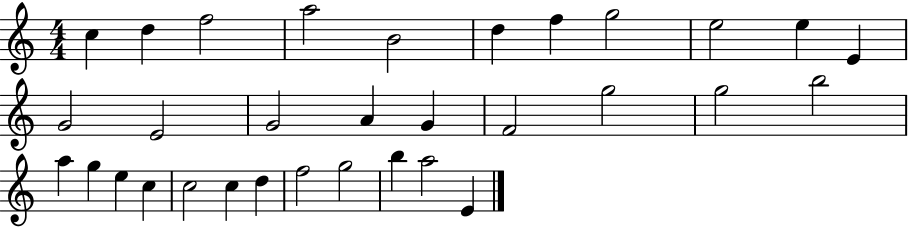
{
  \clef treble
  \numericTimeSignature
  \time 4/4
  \key c \major
  c''4 d''4 f''2 | a''2 b'2 | d''4 f''4 g''2 | e''2 e''4 e'4 | \break g'2 e'2 | g'2 a'4 g'4 | f'2 g''2 | g''2 b''2 | \break a''4 g''4 e''4 c''4 | c''2 c''4 d''4 | f''2 g''2 | b''4 a''2 e'4 | \break \bar "|."
}